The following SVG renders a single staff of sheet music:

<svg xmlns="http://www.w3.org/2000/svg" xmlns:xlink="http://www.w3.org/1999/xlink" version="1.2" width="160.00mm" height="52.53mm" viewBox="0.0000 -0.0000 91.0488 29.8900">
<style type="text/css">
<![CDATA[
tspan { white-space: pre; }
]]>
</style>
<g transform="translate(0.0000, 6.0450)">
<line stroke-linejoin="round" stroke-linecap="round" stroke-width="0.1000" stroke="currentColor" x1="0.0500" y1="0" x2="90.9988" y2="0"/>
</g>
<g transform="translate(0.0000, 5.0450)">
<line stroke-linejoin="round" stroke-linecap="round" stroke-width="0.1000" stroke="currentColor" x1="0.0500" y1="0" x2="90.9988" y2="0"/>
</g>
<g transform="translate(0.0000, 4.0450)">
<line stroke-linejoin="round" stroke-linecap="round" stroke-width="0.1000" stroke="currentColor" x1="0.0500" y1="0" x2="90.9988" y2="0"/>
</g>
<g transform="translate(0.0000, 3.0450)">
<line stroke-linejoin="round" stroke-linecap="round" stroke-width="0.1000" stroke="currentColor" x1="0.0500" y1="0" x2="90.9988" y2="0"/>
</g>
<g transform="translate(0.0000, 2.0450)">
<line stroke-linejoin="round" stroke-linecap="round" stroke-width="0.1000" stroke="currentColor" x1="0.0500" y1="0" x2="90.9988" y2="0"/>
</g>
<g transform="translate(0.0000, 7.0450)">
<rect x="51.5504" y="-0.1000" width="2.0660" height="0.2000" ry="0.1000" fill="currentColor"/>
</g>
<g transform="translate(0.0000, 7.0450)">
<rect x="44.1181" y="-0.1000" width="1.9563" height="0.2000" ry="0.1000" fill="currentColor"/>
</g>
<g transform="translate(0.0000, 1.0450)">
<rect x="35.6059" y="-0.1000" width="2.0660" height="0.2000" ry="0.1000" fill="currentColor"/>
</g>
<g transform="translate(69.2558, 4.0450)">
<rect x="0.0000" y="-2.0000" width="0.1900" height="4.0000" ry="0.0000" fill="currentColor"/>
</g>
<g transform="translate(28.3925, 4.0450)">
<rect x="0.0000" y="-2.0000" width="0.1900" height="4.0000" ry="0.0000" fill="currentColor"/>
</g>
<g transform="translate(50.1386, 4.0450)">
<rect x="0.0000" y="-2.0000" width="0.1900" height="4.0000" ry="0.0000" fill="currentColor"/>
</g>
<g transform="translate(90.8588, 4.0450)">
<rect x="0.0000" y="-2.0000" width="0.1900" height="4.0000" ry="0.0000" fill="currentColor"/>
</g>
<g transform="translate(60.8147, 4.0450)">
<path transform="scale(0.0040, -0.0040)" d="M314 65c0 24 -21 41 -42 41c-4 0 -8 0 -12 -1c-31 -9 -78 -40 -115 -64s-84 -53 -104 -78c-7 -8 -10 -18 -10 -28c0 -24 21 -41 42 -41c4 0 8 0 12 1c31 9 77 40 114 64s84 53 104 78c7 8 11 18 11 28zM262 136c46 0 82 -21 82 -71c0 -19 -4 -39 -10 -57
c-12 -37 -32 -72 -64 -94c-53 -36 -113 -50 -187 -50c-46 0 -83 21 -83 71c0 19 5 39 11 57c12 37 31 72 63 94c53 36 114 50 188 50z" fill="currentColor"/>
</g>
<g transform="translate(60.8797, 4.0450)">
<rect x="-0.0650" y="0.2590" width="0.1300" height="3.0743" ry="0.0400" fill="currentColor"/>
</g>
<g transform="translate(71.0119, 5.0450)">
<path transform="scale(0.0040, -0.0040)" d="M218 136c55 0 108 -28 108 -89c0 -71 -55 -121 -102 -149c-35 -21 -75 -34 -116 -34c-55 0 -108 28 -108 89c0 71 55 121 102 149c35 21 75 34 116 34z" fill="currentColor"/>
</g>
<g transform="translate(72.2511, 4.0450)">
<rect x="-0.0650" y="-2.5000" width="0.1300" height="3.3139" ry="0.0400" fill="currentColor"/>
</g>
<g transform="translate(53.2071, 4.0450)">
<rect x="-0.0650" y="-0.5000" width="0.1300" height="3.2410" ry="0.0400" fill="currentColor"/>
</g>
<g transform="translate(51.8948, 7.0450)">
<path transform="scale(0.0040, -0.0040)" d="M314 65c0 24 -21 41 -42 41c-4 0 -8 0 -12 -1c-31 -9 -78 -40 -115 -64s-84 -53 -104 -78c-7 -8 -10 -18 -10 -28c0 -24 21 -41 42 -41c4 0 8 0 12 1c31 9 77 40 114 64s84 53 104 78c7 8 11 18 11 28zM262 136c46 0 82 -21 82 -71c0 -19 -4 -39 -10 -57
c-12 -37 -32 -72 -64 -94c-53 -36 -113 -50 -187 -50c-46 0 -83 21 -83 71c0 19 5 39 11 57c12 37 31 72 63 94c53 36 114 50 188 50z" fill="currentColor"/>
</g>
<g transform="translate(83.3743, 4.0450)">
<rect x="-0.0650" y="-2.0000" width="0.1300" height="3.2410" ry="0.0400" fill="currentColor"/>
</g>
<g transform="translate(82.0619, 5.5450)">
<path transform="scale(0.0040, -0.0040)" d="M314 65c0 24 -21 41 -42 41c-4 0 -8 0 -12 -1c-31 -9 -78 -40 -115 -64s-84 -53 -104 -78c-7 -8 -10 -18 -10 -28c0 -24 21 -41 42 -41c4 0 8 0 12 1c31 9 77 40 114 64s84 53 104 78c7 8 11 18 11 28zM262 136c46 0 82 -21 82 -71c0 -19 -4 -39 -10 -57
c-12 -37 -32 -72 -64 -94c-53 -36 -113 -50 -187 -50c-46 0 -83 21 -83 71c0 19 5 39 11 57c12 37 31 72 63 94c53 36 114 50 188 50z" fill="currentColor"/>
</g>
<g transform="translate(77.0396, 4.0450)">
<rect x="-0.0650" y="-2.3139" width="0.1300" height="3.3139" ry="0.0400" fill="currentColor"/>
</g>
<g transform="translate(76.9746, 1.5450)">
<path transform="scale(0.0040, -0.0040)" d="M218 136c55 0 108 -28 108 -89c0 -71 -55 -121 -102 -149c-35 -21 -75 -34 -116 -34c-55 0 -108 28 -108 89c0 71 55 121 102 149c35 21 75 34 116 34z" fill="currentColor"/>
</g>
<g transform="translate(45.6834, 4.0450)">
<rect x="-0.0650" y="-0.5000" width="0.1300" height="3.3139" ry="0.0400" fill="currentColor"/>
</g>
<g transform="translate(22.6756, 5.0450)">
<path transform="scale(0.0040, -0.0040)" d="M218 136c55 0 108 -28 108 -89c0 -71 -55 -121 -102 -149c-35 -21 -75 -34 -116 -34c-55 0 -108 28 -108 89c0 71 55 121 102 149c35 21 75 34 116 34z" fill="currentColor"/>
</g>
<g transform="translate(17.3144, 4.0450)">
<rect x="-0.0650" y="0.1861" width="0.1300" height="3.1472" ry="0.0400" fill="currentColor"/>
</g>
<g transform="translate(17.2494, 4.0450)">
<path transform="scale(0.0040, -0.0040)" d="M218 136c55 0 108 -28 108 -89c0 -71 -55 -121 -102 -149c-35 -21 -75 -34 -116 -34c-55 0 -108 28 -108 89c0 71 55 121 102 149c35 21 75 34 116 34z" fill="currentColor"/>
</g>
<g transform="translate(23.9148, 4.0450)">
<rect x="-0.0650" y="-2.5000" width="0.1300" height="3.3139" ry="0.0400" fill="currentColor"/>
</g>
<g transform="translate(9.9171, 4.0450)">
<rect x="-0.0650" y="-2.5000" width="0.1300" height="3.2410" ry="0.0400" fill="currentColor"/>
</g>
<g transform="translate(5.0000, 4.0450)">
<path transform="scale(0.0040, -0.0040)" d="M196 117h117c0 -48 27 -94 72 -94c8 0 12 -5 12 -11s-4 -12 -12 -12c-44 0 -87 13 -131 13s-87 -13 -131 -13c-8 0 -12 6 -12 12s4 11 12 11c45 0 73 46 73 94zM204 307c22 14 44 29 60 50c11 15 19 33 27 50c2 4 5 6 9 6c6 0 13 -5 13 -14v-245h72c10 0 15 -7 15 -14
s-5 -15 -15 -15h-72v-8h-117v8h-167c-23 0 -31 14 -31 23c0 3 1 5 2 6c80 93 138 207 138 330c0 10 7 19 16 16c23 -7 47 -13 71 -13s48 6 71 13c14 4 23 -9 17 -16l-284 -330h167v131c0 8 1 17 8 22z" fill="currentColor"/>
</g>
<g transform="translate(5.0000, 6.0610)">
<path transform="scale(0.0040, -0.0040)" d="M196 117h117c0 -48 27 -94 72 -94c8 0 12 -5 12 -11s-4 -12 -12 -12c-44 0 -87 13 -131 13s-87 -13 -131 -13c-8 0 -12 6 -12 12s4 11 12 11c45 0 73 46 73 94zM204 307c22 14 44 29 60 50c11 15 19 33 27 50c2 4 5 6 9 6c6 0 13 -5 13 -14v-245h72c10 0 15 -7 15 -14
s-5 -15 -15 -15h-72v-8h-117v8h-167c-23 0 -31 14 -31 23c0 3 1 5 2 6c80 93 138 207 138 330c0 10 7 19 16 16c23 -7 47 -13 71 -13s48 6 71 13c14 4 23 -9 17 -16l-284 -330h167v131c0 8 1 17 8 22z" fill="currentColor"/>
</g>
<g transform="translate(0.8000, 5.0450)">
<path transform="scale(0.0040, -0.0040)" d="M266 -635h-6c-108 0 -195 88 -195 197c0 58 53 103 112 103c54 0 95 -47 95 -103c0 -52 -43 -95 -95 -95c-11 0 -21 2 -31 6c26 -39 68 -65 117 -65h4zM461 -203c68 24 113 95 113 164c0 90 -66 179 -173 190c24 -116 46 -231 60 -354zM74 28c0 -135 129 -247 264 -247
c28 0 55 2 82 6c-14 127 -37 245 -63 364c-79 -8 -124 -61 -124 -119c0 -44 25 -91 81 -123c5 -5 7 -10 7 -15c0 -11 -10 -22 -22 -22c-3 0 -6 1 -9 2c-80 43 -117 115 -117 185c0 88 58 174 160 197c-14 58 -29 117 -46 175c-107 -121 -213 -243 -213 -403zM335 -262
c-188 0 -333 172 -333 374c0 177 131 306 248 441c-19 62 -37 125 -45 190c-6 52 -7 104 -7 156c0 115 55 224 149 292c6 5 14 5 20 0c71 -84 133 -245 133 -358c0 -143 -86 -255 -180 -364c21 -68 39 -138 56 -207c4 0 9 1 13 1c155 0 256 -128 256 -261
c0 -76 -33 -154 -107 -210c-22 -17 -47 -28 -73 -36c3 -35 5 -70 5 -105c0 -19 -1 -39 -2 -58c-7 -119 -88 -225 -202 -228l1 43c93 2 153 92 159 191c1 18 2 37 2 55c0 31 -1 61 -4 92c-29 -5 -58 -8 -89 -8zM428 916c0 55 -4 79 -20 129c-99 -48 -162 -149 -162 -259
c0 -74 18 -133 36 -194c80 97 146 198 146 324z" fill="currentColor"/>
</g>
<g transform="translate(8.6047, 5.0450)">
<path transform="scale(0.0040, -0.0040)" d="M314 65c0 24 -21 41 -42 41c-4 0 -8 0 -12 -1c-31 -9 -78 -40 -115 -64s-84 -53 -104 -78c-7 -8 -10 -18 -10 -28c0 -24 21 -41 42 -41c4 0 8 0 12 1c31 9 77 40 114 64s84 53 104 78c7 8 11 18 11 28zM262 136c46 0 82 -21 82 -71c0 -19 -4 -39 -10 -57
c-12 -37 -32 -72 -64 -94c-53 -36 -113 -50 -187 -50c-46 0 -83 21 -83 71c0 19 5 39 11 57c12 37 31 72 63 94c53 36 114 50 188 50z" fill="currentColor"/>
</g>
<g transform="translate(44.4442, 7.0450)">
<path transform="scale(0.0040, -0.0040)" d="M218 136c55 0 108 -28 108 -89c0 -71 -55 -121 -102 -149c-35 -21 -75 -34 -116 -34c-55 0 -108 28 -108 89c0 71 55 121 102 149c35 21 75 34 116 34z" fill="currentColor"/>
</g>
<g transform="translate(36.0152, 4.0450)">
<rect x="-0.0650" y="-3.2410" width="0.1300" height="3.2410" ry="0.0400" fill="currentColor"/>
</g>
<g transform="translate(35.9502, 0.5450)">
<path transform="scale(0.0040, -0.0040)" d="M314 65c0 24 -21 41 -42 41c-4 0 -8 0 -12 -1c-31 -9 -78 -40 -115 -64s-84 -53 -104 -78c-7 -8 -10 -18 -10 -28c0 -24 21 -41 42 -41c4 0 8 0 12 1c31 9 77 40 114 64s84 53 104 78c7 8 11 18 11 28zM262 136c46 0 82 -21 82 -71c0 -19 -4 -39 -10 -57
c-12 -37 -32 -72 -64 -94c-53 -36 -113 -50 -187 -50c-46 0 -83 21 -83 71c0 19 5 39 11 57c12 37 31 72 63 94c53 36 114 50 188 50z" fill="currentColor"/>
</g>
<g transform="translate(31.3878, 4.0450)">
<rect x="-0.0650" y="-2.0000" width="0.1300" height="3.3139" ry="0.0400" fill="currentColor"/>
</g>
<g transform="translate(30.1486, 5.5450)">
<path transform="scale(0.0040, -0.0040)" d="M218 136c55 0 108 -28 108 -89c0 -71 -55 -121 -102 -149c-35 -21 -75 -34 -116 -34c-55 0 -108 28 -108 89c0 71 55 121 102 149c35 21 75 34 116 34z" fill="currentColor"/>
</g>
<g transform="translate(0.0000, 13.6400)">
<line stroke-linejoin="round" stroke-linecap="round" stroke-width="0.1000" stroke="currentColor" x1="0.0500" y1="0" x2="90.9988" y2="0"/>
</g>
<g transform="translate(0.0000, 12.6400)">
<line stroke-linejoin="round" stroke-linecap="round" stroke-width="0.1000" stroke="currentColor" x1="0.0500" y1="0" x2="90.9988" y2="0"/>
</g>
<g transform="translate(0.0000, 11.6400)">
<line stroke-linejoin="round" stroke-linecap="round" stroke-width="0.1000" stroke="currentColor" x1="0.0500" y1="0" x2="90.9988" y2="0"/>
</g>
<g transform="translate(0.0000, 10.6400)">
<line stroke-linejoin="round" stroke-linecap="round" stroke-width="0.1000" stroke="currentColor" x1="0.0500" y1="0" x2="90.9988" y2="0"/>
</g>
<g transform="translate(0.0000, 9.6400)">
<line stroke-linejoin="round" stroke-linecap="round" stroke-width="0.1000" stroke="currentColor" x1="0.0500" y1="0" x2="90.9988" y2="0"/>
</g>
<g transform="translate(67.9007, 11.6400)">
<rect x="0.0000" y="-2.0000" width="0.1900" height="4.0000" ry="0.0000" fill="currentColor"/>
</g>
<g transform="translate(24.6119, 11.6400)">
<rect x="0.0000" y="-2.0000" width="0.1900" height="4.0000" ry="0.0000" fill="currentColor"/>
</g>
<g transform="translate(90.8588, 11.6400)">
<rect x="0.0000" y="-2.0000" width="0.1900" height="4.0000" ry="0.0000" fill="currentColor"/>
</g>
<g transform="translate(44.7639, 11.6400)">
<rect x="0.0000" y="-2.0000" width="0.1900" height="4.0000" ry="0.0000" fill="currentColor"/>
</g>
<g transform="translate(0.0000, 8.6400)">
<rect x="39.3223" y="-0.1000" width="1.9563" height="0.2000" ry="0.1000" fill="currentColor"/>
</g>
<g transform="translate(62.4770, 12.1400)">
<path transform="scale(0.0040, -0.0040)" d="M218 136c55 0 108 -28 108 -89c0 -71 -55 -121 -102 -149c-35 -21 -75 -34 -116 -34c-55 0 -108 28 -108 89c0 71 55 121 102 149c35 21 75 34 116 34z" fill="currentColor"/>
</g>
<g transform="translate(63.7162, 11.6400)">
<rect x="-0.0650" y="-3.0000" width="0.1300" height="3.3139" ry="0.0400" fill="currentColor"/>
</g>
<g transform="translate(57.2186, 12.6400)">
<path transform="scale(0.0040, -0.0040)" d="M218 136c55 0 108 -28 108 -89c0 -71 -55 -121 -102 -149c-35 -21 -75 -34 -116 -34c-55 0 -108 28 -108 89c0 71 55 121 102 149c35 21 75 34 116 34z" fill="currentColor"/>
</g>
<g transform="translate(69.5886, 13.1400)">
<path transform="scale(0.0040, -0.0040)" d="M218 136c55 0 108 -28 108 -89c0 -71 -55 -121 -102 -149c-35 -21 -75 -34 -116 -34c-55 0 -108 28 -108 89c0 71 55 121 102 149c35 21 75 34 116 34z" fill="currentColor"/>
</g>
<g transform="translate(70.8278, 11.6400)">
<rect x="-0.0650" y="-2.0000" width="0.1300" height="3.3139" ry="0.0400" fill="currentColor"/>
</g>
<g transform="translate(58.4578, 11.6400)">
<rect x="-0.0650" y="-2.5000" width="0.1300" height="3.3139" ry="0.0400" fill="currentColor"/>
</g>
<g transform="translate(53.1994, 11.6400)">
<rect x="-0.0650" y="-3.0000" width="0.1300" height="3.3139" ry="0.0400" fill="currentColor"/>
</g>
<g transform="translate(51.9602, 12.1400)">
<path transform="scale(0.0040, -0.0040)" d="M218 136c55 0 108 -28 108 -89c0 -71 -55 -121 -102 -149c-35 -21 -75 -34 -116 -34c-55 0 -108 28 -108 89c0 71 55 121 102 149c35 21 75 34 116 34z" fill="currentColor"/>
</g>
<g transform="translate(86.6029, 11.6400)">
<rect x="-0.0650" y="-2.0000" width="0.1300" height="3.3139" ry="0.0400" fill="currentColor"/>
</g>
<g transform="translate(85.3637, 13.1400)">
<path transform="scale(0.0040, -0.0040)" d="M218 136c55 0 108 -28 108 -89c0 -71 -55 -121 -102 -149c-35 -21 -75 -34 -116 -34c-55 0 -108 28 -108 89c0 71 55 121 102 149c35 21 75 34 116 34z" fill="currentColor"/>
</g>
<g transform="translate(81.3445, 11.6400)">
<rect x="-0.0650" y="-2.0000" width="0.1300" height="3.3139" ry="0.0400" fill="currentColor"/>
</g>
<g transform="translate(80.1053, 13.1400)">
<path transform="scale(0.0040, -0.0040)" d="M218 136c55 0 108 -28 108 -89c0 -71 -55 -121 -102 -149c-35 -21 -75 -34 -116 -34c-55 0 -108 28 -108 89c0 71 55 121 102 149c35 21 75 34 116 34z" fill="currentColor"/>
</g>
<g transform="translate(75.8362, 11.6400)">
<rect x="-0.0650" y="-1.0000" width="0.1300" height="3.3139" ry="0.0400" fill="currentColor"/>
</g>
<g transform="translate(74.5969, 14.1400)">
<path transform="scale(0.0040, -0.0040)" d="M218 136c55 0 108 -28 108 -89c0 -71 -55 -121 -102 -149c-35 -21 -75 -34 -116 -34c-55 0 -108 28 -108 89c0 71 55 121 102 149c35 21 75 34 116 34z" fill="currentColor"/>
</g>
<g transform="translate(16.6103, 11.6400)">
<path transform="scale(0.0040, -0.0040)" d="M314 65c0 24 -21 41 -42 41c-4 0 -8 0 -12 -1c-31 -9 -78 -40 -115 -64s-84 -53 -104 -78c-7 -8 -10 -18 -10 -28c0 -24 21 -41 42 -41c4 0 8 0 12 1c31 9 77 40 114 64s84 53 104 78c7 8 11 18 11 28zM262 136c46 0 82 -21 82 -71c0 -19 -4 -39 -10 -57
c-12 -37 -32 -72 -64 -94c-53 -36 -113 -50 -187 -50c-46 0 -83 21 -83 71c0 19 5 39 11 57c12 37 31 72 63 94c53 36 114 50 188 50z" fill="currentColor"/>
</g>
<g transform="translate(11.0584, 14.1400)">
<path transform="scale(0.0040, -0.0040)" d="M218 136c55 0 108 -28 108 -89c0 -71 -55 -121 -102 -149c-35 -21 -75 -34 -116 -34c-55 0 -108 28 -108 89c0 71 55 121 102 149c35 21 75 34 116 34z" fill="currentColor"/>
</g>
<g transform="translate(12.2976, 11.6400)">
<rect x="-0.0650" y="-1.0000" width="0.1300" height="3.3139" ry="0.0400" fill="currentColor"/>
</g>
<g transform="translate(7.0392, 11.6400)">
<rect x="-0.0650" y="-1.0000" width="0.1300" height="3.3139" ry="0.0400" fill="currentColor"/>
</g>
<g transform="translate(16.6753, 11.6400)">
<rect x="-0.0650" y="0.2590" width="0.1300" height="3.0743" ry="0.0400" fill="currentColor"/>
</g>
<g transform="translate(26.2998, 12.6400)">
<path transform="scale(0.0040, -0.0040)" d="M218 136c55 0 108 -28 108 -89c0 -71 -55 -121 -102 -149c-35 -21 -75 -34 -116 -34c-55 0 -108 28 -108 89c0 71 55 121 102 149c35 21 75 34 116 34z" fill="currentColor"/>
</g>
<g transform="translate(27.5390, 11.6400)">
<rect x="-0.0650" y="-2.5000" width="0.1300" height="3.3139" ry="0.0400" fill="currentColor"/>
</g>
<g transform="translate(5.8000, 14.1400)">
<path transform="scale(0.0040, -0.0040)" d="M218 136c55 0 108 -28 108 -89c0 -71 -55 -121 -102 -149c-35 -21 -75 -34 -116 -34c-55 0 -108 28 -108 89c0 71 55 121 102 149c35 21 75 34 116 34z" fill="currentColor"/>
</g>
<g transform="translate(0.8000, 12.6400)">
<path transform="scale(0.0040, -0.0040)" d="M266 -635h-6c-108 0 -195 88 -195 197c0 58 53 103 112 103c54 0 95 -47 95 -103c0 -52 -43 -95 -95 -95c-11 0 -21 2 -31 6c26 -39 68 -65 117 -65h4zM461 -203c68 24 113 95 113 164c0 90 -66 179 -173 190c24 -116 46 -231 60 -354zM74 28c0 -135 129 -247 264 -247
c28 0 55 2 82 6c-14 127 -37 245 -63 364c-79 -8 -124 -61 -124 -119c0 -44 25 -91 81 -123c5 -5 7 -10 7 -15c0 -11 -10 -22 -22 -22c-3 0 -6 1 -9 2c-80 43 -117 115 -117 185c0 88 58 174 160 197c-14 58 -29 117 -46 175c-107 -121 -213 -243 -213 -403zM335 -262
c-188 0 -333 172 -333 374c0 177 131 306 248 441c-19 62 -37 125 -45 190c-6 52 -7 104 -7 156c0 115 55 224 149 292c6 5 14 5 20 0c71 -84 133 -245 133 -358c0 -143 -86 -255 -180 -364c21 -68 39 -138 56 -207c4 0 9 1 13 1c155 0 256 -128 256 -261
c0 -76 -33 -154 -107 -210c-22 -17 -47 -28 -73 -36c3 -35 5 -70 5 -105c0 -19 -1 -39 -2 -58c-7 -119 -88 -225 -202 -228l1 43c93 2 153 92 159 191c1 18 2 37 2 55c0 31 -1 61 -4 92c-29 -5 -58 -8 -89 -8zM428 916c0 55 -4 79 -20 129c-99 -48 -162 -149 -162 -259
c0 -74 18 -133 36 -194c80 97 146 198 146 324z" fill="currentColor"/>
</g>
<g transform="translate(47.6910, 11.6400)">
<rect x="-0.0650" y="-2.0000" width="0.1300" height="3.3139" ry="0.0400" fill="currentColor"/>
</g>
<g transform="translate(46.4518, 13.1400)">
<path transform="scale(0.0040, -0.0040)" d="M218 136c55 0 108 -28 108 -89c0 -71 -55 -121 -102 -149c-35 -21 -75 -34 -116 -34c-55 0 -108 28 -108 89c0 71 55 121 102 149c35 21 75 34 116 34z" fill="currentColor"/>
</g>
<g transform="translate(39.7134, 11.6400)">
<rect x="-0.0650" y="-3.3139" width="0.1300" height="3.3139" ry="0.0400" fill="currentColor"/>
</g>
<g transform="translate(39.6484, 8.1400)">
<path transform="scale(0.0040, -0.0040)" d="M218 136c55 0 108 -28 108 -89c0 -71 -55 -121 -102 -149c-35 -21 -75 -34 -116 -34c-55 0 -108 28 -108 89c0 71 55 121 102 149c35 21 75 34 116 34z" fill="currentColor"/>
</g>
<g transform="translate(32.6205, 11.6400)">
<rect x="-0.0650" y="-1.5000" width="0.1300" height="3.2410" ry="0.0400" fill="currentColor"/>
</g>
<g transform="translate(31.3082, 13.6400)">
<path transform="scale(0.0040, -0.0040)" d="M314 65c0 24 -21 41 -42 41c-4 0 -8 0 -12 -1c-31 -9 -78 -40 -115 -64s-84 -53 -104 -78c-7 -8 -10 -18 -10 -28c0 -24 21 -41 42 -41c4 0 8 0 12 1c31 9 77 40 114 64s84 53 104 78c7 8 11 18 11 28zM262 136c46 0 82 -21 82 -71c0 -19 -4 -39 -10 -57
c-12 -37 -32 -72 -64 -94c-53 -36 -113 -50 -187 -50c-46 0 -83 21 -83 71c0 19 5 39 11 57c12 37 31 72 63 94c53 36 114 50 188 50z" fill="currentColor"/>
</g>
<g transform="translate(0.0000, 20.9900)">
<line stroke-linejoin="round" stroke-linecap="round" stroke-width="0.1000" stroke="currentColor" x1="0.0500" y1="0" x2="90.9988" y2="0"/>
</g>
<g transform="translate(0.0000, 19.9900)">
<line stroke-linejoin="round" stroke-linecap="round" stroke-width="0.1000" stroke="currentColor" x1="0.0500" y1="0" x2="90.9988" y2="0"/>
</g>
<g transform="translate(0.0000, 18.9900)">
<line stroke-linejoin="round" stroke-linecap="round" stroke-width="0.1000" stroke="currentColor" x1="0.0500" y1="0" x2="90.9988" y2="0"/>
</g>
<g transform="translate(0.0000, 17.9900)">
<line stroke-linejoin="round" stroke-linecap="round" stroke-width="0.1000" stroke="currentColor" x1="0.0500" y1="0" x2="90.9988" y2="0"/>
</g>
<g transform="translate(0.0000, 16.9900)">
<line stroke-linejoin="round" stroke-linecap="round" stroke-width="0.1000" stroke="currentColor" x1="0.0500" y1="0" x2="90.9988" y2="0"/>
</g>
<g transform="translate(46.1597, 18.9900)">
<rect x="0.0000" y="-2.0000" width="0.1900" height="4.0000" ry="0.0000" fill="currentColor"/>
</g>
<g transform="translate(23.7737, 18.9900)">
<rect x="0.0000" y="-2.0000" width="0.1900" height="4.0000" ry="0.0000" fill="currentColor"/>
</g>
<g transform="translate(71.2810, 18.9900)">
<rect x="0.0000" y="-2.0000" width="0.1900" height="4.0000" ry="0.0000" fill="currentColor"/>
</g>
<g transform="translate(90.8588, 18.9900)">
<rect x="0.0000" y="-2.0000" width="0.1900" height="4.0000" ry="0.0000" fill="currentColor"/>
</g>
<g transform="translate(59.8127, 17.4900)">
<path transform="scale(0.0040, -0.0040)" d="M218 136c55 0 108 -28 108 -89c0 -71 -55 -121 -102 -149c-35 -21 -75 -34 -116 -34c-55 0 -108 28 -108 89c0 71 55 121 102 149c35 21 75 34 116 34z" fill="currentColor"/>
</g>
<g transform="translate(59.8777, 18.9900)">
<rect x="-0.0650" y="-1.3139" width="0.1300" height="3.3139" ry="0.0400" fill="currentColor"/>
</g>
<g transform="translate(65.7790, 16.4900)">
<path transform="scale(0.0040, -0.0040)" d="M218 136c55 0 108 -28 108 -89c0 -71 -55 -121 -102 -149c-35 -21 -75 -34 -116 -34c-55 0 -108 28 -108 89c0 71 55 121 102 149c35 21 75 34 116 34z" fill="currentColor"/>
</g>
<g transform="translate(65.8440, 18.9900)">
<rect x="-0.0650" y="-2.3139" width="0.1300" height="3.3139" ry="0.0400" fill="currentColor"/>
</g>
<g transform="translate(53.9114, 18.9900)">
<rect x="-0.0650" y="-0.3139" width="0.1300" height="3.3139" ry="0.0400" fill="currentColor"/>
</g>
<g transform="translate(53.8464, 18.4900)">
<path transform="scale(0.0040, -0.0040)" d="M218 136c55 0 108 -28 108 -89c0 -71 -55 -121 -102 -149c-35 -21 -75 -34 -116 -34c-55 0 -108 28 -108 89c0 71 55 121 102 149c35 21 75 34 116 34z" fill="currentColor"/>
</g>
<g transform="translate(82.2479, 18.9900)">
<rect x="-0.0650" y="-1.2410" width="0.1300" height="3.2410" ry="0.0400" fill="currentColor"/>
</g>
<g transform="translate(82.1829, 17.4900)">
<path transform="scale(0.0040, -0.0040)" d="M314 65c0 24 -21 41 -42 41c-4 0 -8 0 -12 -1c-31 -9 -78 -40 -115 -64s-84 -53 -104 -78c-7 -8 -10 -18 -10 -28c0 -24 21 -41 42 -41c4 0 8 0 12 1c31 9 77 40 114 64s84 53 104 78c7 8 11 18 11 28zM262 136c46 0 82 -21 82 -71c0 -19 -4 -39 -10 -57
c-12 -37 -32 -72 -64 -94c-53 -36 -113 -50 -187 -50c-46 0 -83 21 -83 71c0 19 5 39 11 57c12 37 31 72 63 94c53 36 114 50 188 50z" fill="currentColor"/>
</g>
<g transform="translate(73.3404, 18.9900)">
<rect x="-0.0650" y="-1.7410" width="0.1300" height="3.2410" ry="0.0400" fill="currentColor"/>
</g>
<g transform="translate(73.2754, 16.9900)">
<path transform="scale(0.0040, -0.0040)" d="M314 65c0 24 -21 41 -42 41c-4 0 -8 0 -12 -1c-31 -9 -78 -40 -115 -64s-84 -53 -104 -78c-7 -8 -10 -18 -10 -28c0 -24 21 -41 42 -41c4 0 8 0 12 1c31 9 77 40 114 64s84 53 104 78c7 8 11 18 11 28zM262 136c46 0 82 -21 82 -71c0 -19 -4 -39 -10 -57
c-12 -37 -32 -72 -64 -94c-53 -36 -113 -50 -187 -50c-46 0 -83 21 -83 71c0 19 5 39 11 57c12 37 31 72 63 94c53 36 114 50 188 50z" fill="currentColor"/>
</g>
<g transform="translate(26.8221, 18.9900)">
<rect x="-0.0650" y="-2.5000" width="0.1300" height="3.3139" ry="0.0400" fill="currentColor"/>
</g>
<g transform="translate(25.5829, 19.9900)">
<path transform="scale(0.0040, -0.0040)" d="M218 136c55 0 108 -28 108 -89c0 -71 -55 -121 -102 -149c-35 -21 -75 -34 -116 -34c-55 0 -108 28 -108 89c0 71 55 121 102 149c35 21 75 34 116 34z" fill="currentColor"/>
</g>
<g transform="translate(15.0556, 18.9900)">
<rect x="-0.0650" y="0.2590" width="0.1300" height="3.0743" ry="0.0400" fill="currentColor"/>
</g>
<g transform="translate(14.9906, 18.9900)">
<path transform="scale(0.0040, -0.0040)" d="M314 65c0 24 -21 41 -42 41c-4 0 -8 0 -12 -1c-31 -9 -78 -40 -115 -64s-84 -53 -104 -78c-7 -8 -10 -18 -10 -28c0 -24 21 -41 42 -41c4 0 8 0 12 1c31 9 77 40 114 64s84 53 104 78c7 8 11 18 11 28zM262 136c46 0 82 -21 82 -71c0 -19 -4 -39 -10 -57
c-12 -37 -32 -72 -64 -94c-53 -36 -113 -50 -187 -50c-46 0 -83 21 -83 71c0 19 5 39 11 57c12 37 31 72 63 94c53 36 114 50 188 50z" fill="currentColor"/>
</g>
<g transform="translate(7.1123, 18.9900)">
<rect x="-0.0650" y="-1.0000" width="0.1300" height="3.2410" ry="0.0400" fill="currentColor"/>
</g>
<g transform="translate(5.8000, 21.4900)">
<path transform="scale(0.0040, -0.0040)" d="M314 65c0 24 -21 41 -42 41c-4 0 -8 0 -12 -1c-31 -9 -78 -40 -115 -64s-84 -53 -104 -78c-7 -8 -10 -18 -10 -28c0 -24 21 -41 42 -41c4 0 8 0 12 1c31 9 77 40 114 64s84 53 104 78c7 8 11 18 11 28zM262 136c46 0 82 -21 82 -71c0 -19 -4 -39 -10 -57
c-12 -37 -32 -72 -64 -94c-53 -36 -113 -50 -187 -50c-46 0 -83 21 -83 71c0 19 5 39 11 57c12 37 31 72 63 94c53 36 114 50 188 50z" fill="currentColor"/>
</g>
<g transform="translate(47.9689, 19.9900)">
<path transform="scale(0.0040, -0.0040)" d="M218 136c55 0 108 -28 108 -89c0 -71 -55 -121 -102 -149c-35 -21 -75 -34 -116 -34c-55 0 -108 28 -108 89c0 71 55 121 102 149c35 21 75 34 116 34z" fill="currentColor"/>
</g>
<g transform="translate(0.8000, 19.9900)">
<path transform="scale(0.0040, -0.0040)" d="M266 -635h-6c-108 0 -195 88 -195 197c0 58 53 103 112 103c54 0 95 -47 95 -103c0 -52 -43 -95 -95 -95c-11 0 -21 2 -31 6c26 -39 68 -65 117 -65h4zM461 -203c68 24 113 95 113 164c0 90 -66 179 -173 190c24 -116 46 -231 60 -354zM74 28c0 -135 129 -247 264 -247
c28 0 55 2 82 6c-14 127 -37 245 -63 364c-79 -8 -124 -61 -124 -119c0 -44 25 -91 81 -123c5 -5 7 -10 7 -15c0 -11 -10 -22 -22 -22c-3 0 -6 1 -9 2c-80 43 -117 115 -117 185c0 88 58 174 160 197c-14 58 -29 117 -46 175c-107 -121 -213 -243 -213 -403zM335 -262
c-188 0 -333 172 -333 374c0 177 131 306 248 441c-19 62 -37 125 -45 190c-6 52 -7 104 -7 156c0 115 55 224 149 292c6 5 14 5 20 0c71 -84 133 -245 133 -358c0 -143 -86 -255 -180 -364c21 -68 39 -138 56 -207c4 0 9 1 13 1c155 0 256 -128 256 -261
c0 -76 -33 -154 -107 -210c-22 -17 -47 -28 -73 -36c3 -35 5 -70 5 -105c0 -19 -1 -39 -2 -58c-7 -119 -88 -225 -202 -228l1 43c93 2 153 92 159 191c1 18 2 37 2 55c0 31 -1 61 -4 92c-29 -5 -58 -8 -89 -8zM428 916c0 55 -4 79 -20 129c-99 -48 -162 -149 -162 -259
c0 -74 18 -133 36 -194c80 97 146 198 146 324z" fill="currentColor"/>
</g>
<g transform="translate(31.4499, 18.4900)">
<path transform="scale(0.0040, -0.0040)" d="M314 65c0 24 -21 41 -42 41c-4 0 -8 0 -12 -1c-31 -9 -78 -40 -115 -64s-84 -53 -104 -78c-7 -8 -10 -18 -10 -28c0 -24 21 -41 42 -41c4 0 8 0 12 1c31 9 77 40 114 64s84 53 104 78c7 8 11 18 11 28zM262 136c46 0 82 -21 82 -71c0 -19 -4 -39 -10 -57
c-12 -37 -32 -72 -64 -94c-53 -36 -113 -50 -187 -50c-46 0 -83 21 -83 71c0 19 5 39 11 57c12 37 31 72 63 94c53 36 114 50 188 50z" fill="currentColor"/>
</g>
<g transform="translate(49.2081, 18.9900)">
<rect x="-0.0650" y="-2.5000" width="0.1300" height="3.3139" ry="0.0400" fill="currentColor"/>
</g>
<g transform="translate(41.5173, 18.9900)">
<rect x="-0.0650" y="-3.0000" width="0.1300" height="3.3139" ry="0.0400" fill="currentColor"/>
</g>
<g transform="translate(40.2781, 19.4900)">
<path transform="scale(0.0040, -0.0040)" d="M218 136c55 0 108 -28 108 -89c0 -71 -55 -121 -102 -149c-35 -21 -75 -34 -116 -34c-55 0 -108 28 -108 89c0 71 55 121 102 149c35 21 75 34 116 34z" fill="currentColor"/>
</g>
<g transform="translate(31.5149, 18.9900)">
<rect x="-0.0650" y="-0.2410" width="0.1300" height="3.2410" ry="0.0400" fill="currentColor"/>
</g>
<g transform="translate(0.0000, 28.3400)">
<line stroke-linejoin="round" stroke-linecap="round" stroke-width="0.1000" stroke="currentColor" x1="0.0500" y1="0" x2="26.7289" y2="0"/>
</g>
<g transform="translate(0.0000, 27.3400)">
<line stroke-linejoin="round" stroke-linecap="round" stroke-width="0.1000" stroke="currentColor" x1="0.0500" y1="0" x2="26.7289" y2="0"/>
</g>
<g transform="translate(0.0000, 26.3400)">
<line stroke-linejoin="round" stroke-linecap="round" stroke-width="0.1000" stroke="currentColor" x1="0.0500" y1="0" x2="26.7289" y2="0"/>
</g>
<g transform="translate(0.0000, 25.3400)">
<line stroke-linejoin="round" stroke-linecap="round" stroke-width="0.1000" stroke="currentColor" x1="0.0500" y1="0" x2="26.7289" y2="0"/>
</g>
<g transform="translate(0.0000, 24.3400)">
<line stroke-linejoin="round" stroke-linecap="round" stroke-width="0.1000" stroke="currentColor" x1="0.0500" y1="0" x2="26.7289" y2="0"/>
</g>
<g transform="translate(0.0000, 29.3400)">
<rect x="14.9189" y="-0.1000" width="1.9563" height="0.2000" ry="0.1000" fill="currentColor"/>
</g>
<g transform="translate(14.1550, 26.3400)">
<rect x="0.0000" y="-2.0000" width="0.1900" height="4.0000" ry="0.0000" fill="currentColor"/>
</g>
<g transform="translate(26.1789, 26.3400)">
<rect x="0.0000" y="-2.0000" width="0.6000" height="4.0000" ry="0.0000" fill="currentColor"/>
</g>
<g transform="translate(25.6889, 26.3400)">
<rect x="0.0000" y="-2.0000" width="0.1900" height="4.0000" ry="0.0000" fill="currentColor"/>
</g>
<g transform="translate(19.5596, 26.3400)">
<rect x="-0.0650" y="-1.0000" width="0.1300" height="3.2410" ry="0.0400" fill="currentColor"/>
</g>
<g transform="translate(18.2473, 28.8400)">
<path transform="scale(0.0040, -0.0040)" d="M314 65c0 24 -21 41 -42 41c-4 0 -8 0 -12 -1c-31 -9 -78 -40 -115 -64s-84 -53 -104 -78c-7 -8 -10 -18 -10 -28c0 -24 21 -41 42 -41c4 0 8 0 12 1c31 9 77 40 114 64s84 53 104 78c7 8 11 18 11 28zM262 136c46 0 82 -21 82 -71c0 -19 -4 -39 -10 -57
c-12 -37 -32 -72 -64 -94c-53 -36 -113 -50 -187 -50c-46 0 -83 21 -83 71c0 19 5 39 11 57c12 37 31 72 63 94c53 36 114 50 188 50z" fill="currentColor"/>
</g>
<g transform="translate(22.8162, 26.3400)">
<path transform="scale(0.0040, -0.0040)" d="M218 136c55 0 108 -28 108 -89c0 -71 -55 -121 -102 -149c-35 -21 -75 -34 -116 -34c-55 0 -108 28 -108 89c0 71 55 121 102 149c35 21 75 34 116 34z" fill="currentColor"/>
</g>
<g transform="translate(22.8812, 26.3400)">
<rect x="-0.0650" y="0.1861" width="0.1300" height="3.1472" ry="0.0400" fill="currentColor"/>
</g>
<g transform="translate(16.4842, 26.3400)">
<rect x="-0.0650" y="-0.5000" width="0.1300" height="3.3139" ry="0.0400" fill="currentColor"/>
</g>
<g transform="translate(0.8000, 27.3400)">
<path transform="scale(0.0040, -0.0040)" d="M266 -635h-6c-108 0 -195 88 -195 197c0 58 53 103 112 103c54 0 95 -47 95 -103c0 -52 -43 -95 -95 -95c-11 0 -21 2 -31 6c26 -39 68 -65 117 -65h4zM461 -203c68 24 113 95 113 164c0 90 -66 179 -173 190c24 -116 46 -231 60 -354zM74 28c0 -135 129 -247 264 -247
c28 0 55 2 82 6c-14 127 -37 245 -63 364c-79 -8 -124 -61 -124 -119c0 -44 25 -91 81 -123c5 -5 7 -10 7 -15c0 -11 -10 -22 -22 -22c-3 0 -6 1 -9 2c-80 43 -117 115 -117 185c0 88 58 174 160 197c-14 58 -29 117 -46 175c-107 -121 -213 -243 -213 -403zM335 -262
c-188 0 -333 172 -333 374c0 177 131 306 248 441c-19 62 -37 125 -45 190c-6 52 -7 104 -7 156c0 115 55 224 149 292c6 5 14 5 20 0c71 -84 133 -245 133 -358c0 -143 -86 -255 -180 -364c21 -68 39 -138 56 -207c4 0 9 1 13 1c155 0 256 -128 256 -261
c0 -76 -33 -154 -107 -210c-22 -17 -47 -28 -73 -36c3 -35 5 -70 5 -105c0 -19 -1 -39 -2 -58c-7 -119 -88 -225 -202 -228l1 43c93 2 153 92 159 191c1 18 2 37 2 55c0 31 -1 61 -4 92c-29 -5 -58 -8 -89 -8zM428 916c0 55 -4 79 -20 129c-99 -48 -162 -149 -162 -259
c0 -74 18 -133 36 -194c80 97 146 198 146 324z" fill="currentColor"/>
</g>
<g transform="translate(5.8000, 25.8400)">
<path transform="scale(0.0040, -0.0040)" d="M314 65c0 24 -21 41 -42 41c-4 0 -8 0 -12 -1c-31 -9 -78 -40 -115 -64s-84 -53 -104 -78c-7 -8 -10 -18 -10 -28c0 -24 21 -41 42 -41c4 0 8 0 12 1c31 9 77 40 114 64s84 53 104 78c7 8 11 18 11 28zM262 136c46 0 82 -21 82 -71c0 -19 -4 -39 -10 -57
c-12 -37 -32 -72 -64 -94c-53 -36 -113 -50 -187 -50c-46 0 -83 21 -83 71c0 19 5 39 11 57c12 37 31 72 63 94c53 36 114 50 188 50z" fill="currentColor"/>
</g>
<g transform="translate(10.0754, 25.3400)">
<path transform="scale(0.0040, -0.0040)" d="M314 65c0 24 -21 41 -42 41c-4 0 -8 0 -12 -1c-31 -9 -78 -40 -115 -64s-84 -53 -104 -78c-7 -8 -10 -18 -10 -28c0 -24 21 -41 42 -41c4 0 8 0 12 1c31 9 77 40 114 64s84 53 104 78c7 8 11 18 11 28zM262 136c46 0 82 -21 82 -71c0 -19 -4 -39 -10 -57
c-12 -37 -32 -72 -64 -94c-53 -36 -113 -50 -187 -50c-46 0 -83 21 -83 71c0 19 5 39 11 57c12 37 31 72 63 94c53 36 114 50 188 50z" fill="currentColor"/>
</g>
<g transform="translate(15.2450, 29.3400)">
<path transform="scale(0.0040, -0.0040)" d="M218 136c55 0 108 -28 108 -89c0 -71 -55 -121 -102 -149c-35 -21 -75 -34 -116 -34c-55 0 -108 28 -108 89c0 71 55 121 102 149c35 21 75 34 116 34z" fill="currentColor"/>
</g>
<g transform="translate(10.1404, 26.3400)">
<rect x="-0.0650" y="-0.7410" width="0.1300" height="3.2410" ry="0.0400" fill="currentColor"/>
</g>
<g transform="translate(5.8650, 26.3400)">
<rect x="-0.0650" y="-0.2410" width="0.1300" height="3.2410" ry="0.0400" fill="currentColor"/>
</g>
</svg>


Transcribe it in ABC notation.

X:1
T:
M:4/4
L:1/8
K:C
G4 B2 G2 | F2 b4 C2 | C4 B4 | G2 g2 F4 |
D2 D2 B4 | G2 E4 b2 | F2 A2 G2 A2 | F2 D2 F2 F2 |
D4 B4 | G2 c4 A2 | G2 c2 e2 g2 | f4 e4 |
c4 d4 | C2 D4 B2 |]